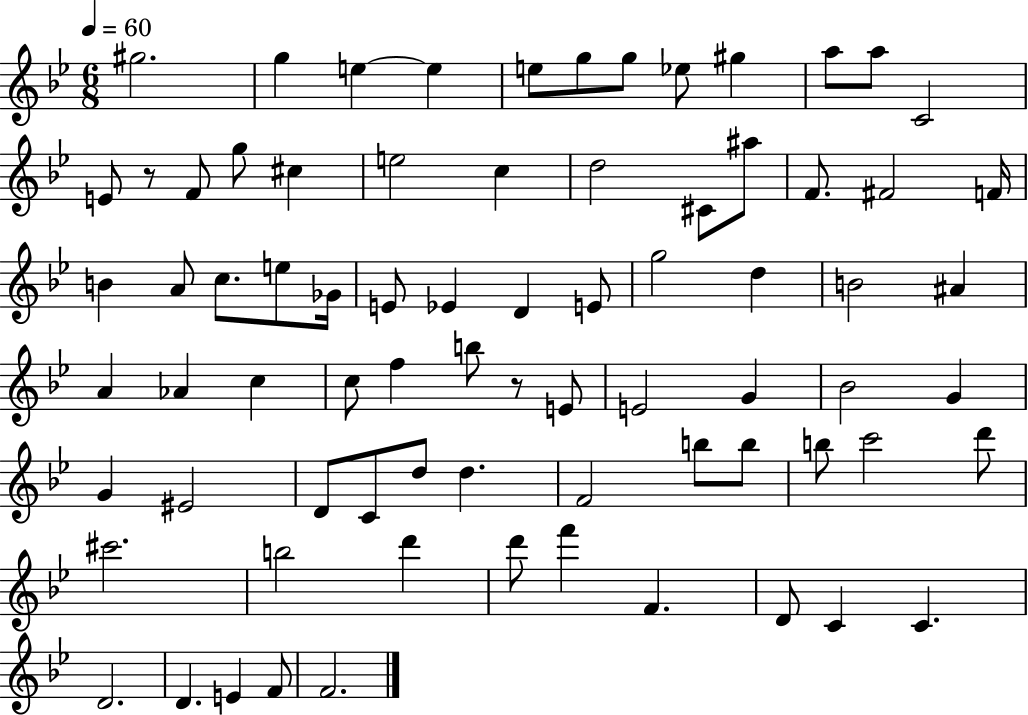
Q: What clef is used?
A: treble